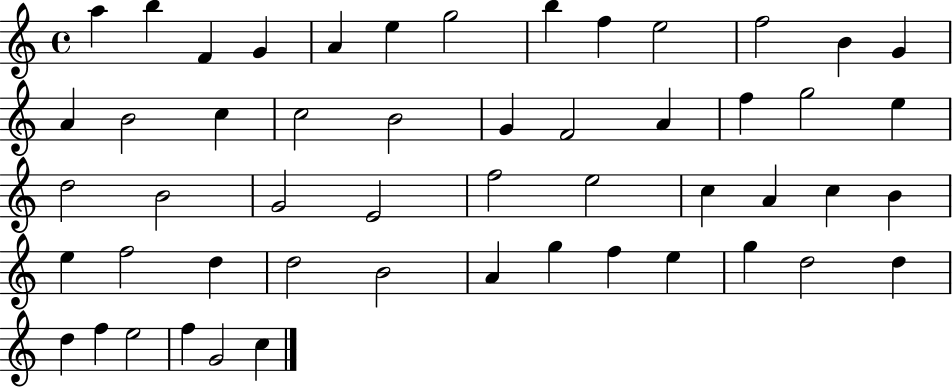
A5/q B5/q F4/q G4/q A4/q E5/q G5/h B5/q F5/q E5/h F5/h B4/q G4/q A4/q B4/h C5/q C5/h B4/h G4/q F4/h A4/q F5/q G5/h E5/q D5/h B4/h G4/h E4/h F5/h E5/h C5/q A4/q C5/q B4/q E5/q F5/h D5/q D5/h B4/h A4/q G5/q F5/q E5/q G5/q D5/h D5/q D5/q F5/q E5/h F5/q G4/h C5/q